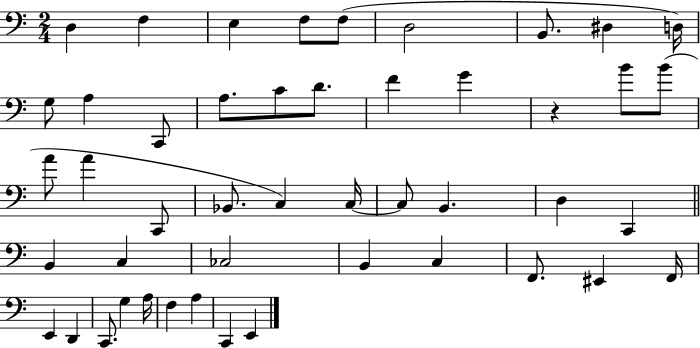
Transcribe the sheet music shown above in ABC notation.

X:1
T:
M:2/4
L:1/8
K:C clef=bass
D,2 F,2 | E,2 F, (F, | D,4 | B,,3/2 ^D,2 =D,/2) |
G, A,2 C,, | A,3/2 C D3/2 | F2 G2 | z2 B (B |
A A2 C,, | _B,,3/2 C,2) C,/2- | C, B,,3 | D,2 C,,2 ||
K:Am clef=bass
B,,2 C,2 | _C,4 | B,,2 C,2 | F,,3/2 ^E,,2 F,,/2 |
E,,2 D,,2 | C,,3/2 G,2 A,/2 | F,2 A,2 | C,,2 E,,2 |]